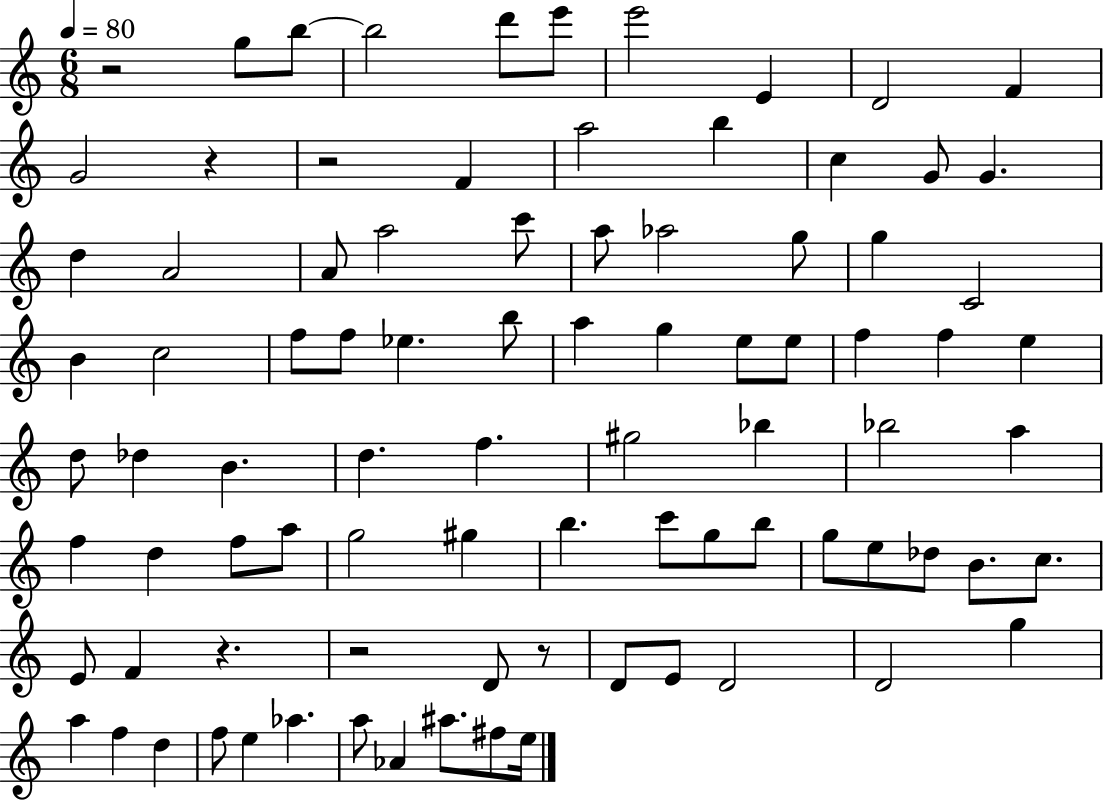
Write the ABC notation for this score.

X:1
T:
M:6/8
L:1/8
Q:1/4=80
K:C
z4 g b- | b4 d' e' | e'4 E2 | D4 F2 |
G4 z2 | z4 F2 | a4 b2 | c2 G G3 |
d2 A4 | A a4 c' | a _a4 g | g2 C4 |
B2 c4 | f f _e3 b | a2 g2 e e | f2 f2 e2 |
d _d2 B3 | d3 f3 | ^g4 _b2 | _b4 a2 |
f2 d2 f a | g4 ^g2 | b3 c' g b | g e _d B3/2 c3/2 |
E F2 z3 | z4 D z | D E D4 | D4 g2 |
a2 f2 d2 | f e2 _a3 | a _A2 ^a3/2 ^f e/2 |]